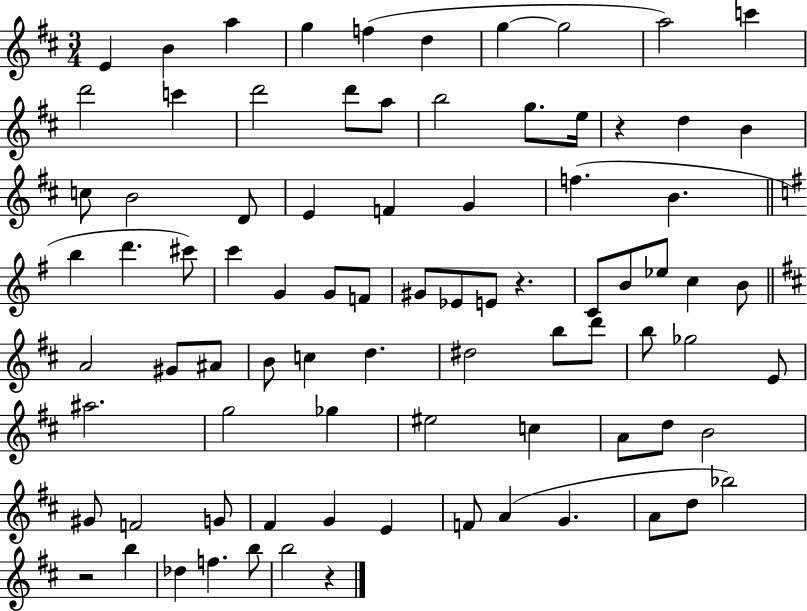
E4/q B4/q A5/q G5/q F5/q D5/q G5/q G5/h A5/h C6/q D6/h C6/q D6/h D6/e A5/e B5/h G5/e. E5/s R/q D5/q B4/q C5/e B4/h D4/e E4/q F4/q G4/q F5/q. B4/q. B5/q D6/q. C#6/e C6/q G4/q G4/e F4/e G#4/e Eb4/e E4/e R/q. C4/e B4/e Eb5/e C5/q B4/e A4/h G#4/e A#4/e B4/e C5/q D5/q. D#5/h B5/e D6/e B5/e Gb5/h E4/e A#5/h. G5/h Gb5/q E#5/h C5/q A4/e D5/e B4/h G#4/e F4/h G4/e F#4/q G4/q E4/q F4/e A4/q G4/q. A4/e D5/e Bb5/h R/h B5/q Db5/q F5/q. B5/e B5/h R/q